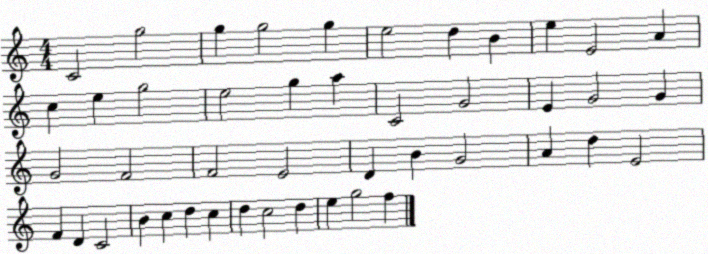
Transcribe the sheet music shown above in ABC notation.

X:1
T:
M:4/4
L:1/8
K:C
C4 g4 | g2 g4 g2 | e4 d2 B2 | e2 E4 A2 |
c2 e2 g4 | e4 g2 a2 | C4 G4 | E2 G4 G2 |
G4 F4 | F4 E4 | D2 B2 G4 | A2 d2 E4 |
F2 D2 C4 | B2 c2 d2 c2 | d2 c4 d2 | e2 g4 f2 |]